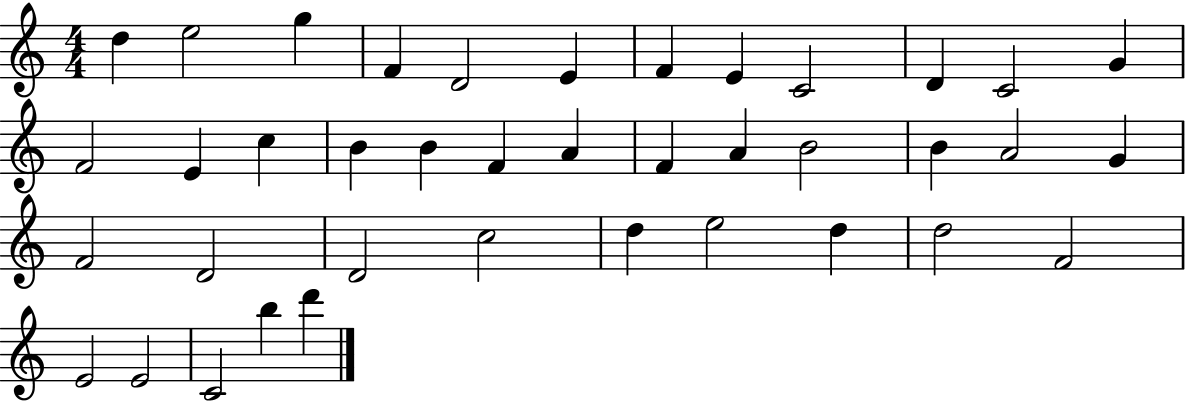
X:1
T:
M:4/4
L:1/8
K:C
d2 e4 g2 | F2 D4 E2 | F2 E2 C4 | D2 C4 G2 |
F4 E2 c2 | B2 B2 F2 A2 | F2 A2 B4 | B2 A4 G2 |
F4 D4 | D4 c4 | d2 e4 d2 | d4 F4 |
E4 E4 | C4 b2 d'2 |]